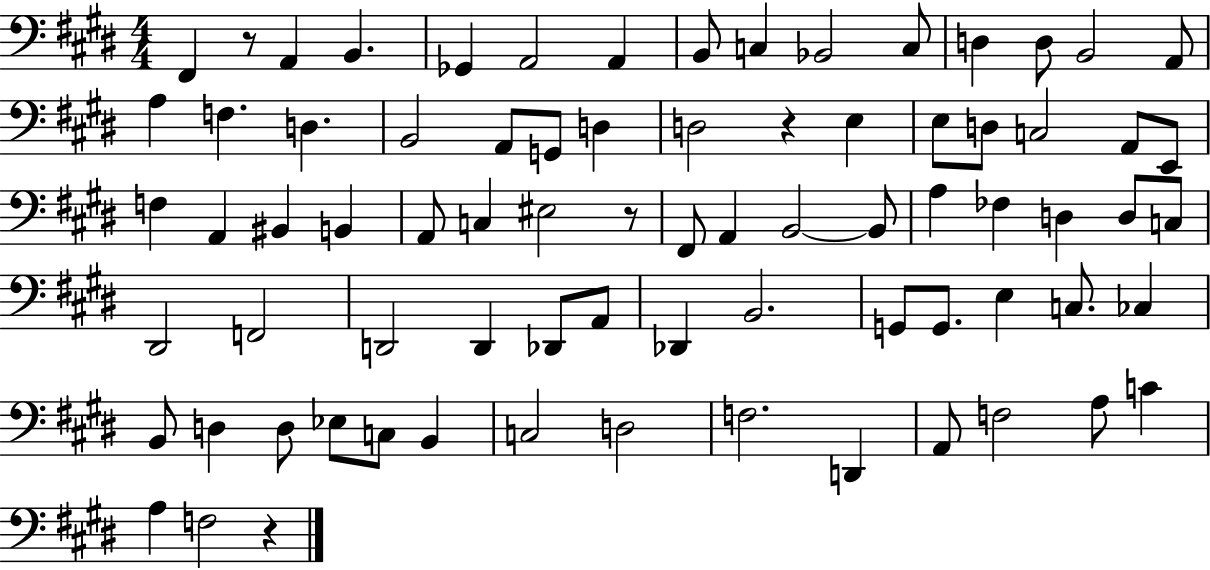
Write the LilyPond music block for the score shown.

{
  \clef bass
  \numericTimeSignature
  \time 4/4
  \key e \major
  fis,4 r8 a,4 b,4. | ges,4 a,2 a,4 | b,8 c4 bes,2 c8 | d4 d8 b,2 a,8 | \break a4 f4. d4. | b,2 a,8 g,8 d4 | d2 r4 e4 | e8 d8 c2 a,8 e,8 | \break f4 a,4 bis,4 b,4 | a,8 c4 eis2 r8 | fis,8 a,4 b,2~ b,8 | a4 fes4 d4 d8 c8 | \break dis,2 f,2 | d,2 d,4 des,8 a,8 | des,4 b,2. | g,8 g,8. e4 c8. ces4 | \break b,8 d4 d8 ees8 c8 b,4 | c2 d2 | f2. d,4 | a,8 f2 a8 c'4 | \break a4 f2 r4 | \bar "|."
}